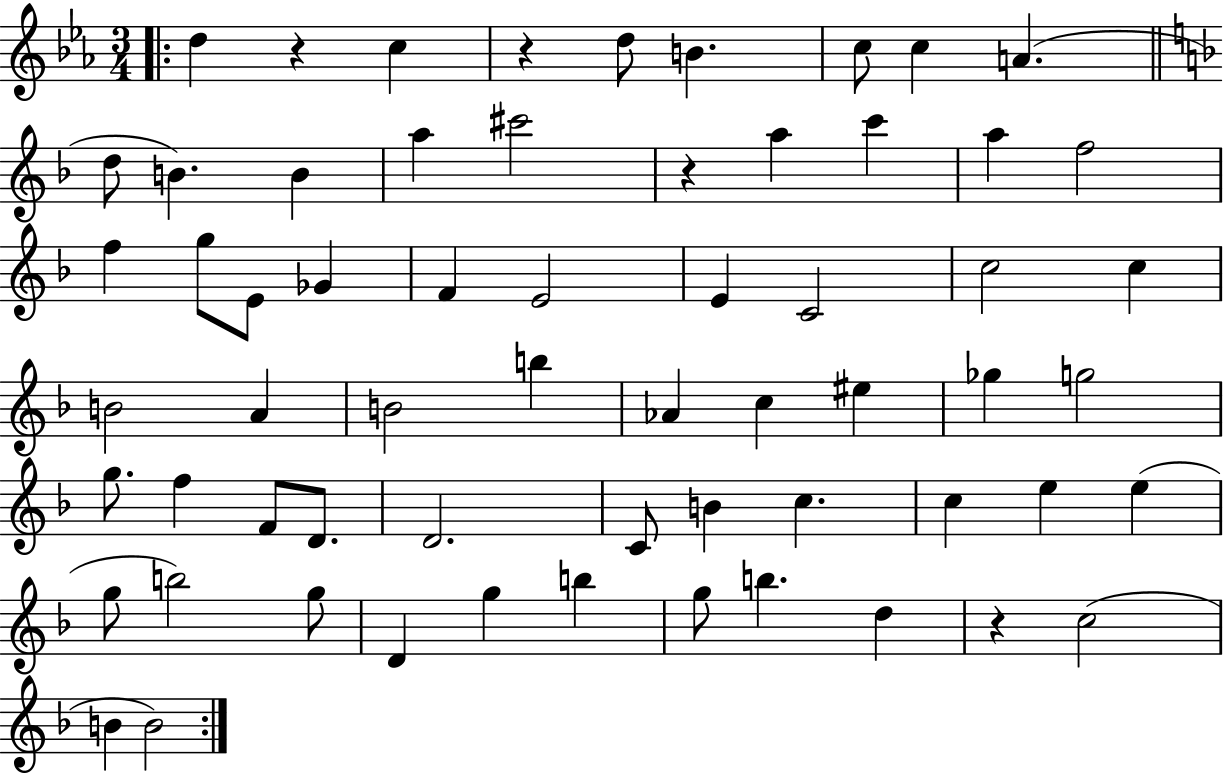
D5/q R/q C5/q R/q D5/e B4/q. C5/e C5/q A4/q. D5/e B4/q. B4/q A5/q C#6/h R/q A5/q C6/q A5/q F5/h F5/q G5/e E4/e Gb4/q F4/q E4/h E4/q C4/h C5/h C5/q B4/h A4/q B4/h B5/q Ab4/q C5/q E#5/q Gb5/q G5/h G5/e. F5/q F4/e D4/e. D4/h. C4/e B4/q C5/q. C5/q E5/q E5/q G5/e B5/h G5/e D4/q G5/q B5/q G5/e B5/q. D5/q R/q C5/h B4/q B4/h